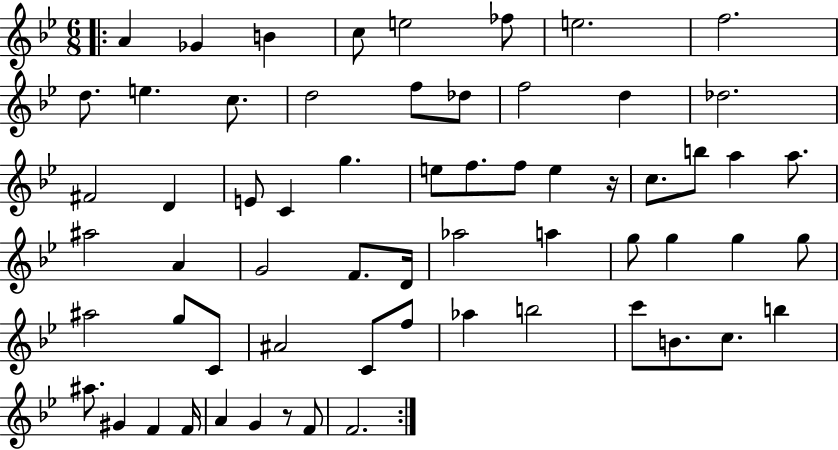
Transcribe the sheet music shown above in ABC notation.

X:1
T:
M:6/8
L:1/8
K:Bb
|: A2 _G2 =B2 | c =e4 _f | =e6 | f6 |
d3/2 =e3 c3/2 | d4 f _d | f4 d2 | _d6 |
^F4 D2 | =E C2 g3 | =e f3/2 f =e2 z/2 | c3/2 =b a2 a3/2 |
^a4 =A2 | G4 F3/2 D/2 | _a4 =a2 | g g2 g2 g |
^a4 g C | ^A4 C f | _a2 =b4 | c' =B3/2 c3/2 =b2 |
^a3/2 ^G2 F2 F/2 | A2 G2 z F | F6 :|